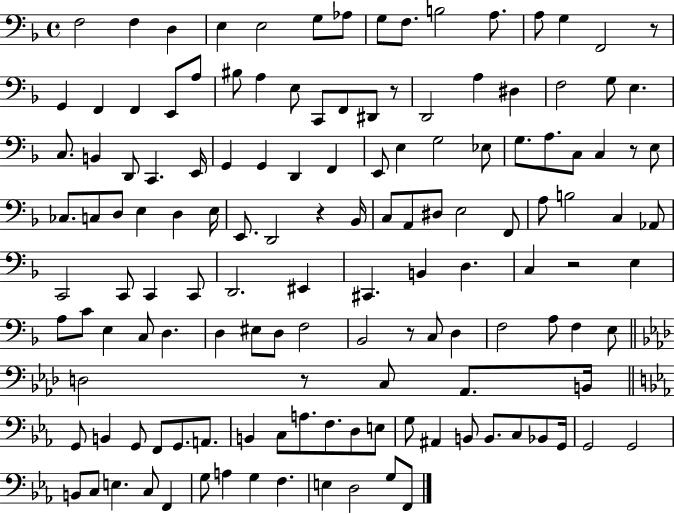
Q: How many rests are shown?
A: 7